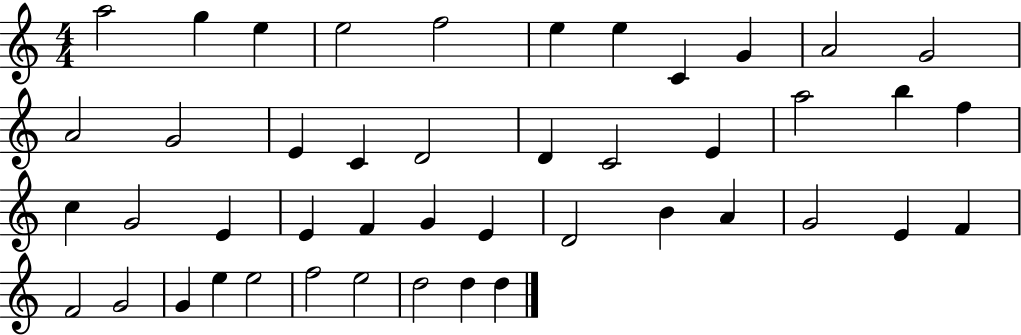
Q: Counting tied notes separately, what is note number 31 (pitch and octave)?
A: B4